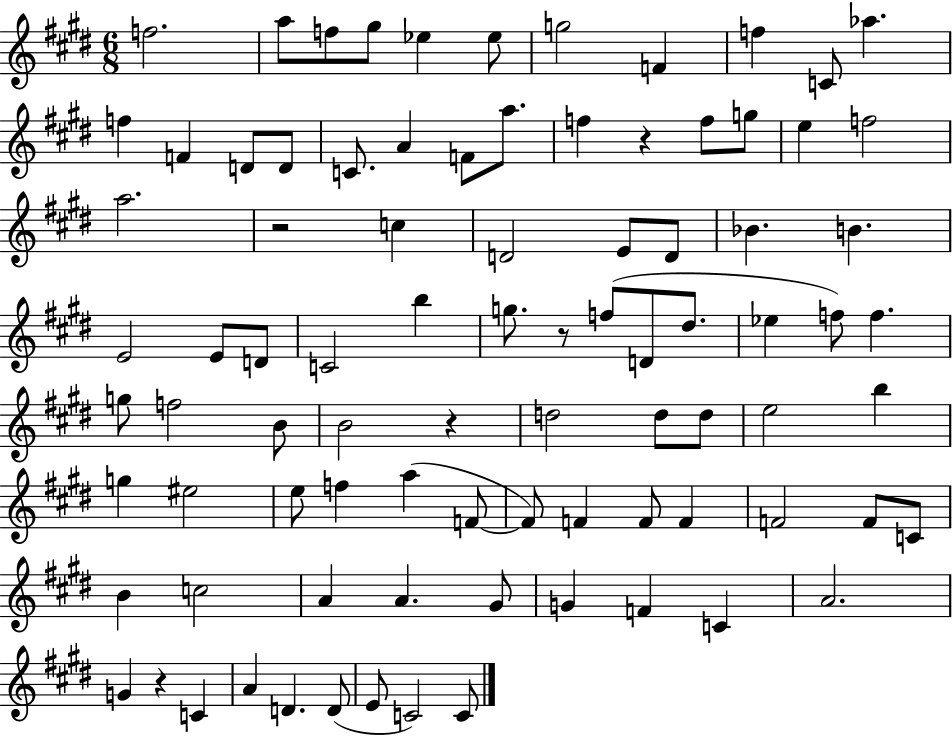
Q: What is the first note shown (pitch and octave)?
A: F5